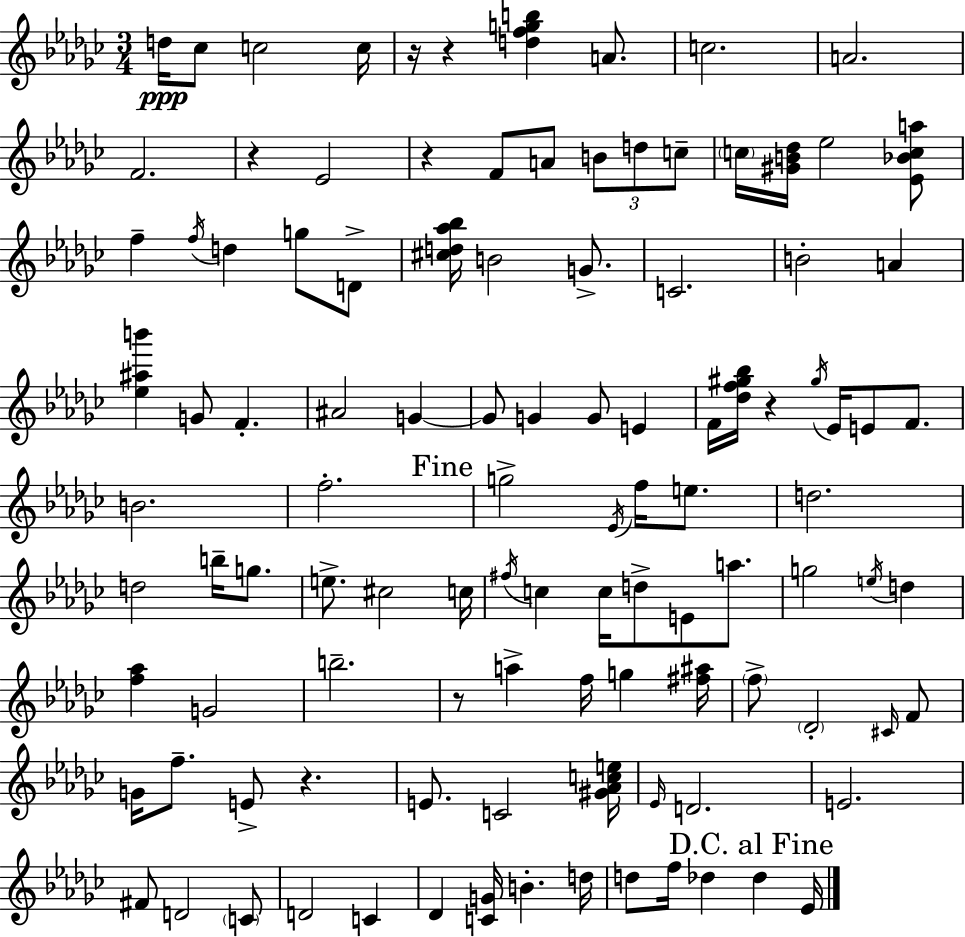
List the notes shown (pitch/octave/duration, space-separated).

D5/s Cb5/e C5/h C5/s R/s R/q [D5,F5,G5,B5]/q A4/e. C5/h. A4/h. F4/h. R/q Eb4/h R/q F4/e A4/e 3(B4/e D5/e C5/e) C5/s [G#4,B4,Db5]/s Eb5/h [Eb4,Bb4,C5,A5]/e F5/q {F5/s} D5/q G5/e D4/e [C#5,D5,Ab5,Bb5]/s B4/h G4/e. C4/h. B4/h A4/q [Eb5,A#5,B6]/q G4/e F4/q. A#4/h G4/q G4/e G4/q G4/e E4/q F4/s [Db5,F5,G#5,Bb5]/s R/q {G#5/s} Eb4/s E4/e F4/e. B4/h. F5/h. G5/h {Eb4/s} F5/s E5/e. D5/h. D5/h B5/s G5/e. E5/e. C#5/h C5/s {F#5/s} C5/q C5/s D5/e E4/e A5/e. G5/h {E5/s} D5/q [F5,Ab5]/q G4/h B5/h. R/e A5/q F5/s G5/q [F#5,A#5]/s F5/e Db4/h {C#4/s} F4/e G4/s F5/e. E4/e R/q. E4/e. C4/h [G#4,Ab4,C5,E5]/s {Eb4/s} D4/h. E4/h. F#4/e D4/h C4/e D4/h C4/q Db4/q [C4,G4]/s B4/q. D5/s D5/e F5/s Db5/q Db5/q Eb4/s